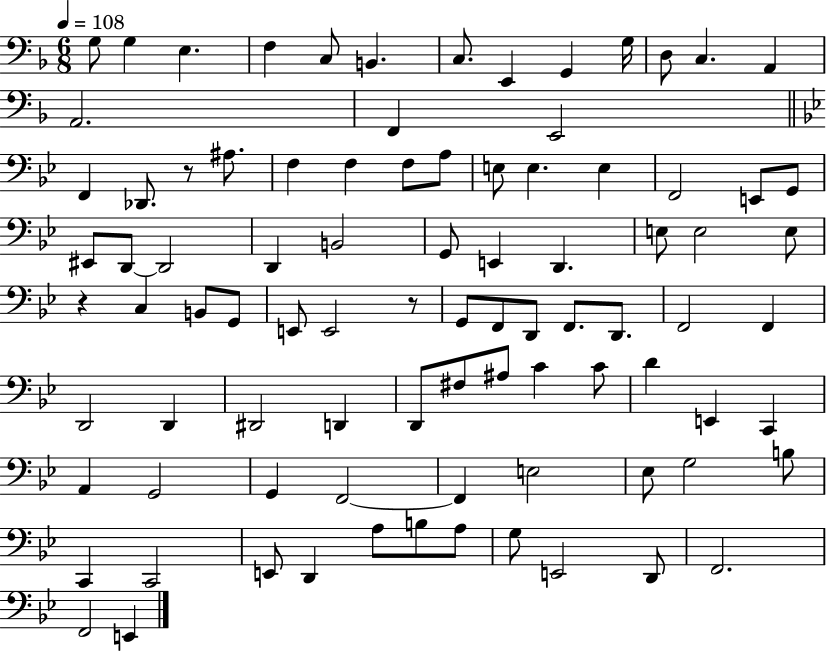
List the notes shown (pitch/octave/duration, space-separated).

G3/e G3/q E3/q. F3/q C3/e B2/q. C3/e. E2/q G2/q G3/s D3/e C3/q. A2/q A2/h. F2/q E2/h F2/q Db2/e. R/e A#3/e. F3/q F3/q F3/e A3/e E3/e E3/q. E3/q F2/h E2/e G2/e E#2/e D2/e D2/h D2/q B2/h G2/e E2/q D2/q. E3/e E3/h E3/e R/q C3/q B2/e G2/e E2/e E2/h R/e G2/e F2/e D2/e F2/e. D2/e. F2/h F2/q D2/h D2/q D#2/h D2/q D2/e F#3/e A#3/e C4/q C4/e D4/q E2/q C2/q A2/q G2/h G2/q F2/h F2/q E3/h Eb3/e G3/h B3/e C2/q C2/h E2/e D2/q A3/e B3/e A3/e G3/e E2/h D2/e F2/h. F2/h E2/q